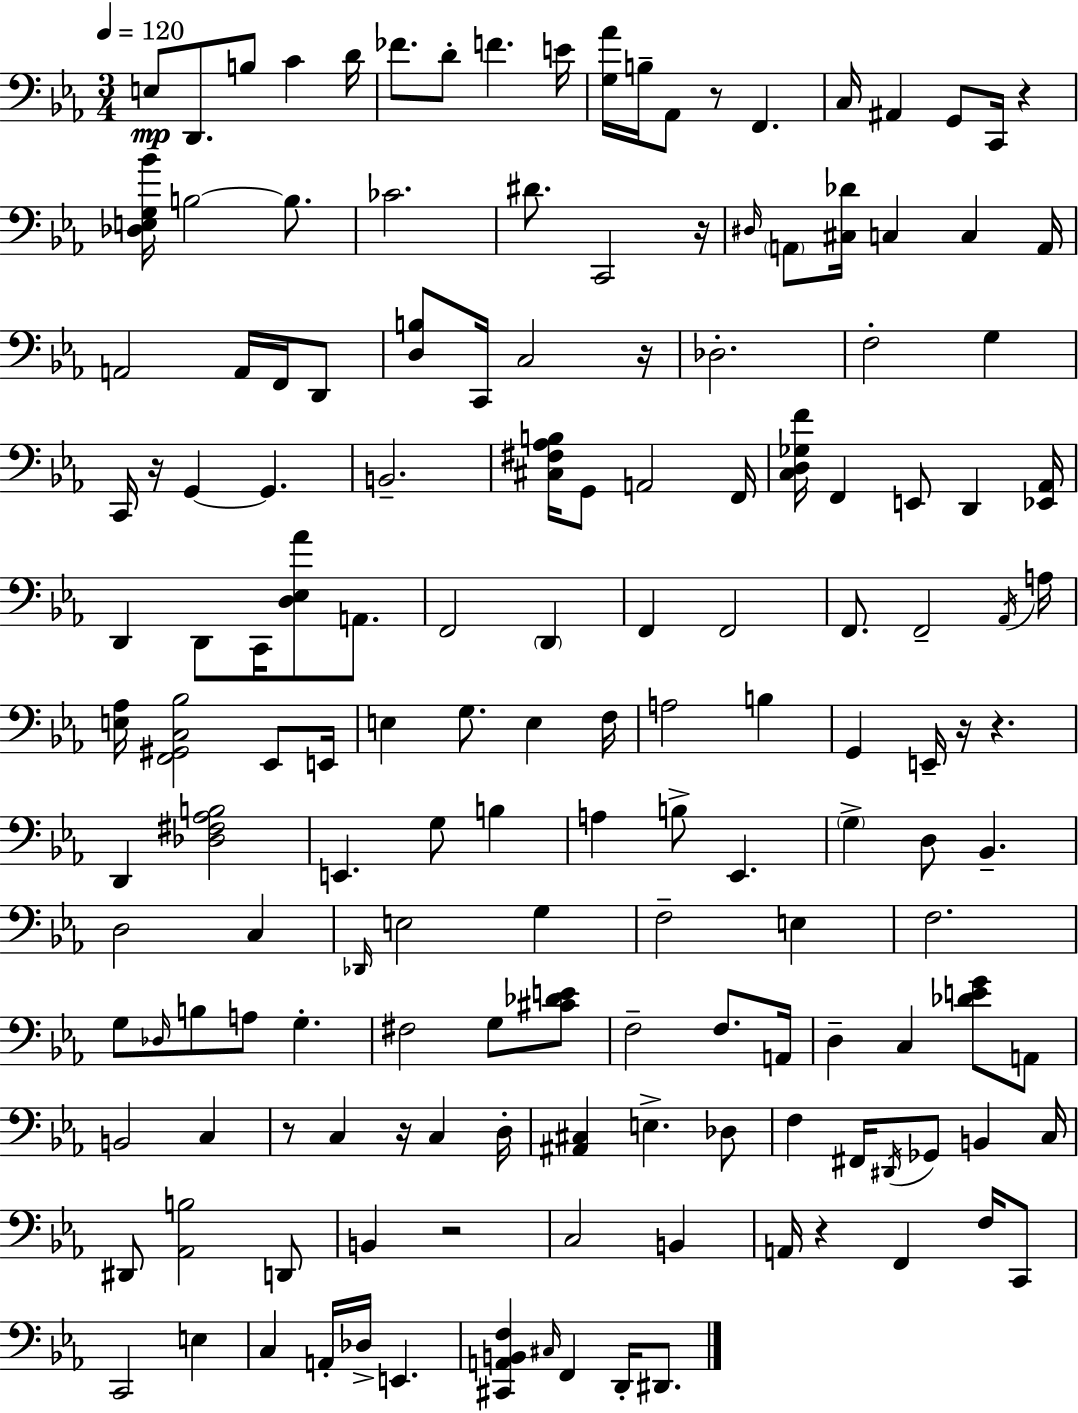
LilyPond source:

{
  \clef bass
  \numericTimeSignature
  \time 3/4
  \key ees \major
  \tempo 4 = 120
  e8\mp d,8. b8 c'4 d'16 | fes'8. d'8-. f'4. e'16 | <g aes'>16 b16-- aes,8 r8 f,4. | c16 ais,4 g,8 c,16 r4 | \break <des e g bes'>16 b2~ b8. | ces'2. | dis'8. c,2 r16 | \grace { dis16 } \parenthesize a,8 <cis des'>16 c4 c4 a,16 | \break a,2 a,16 f,16 d,8 | <d b>8 c,16 c2 r16 | des2.-. | f2-. g4 | \break c,16 r16 g,4~ g,4. | b,2.-- | <cis fis aes b>16 g,8 a,2 f,16 | <c d ges f'>16 f,4 e,8 d,4 <ees, aes,>16 | \break d,4 d,8 c,16 <d ees aes'>8 a,8. | f,2 \parenthesize d,4 | f,4 f,2 | f,8. f,2-- \acciaccatura { aes,16 } a16 | \break <e aes>16 <f, gis, c bes>2 ees,8 e,16 | e4 g8. e4 f16 | a2 b4 | g,4 e,16-- r16 r4. | \break d,4 <des fis aes b>2 | e,4. g8 b4 | a4 b8-> ees,4. | \parenthesize g4-> d8 bes,4.-- | \break d2 c4 | \grace { des,16 } e2 g4 | f2-- e4 | f2. | \break g8 \grace { des16 } b8 a8 g4.-. | fis2 g8 <cis' des' e'>8 | f2-- f8. a,16 | d4-- c4 <des' e' g'>8 a,8 | \break b,2 c4 | r8 c4 r16 c4 d16-. | <ais, cis>4 e4.-> des8 | f4 fis,16 \acciaccatura { dis,16 } ges,8 b,4 c16 | \break dis,8 <aes, b>2 d,8 | b,4 r2 | c2 b,4 | a,16 r4 f,4 f16 c,8 | \break c,2 e4 | c4 a,16-. des16-> e,4. | <cis, a, b, f>4 \grace { cis16 } f,4 d,16-. dis,8. | \bar "|."
}